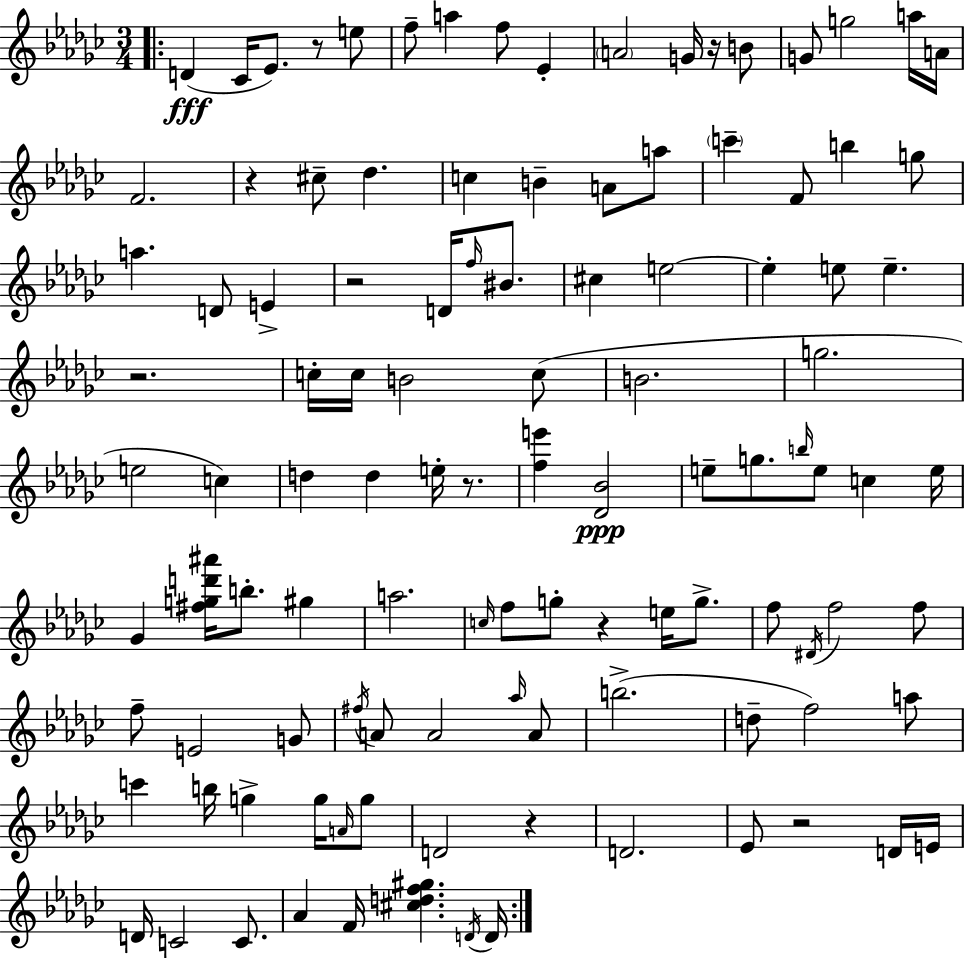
X:1
T:
M:3/4
L:1/8
K:Ebm
|: (!fff!=D2 C/2 E3/2) z =e | !tenuto!f =a2 f .E2 | =A4 =G/2 z/2 =B | =G =g4 =a/2 =A/2 |
F6 | z2 !tenuto!^c d3 | =c2 !tenuto!=B2 =A =a | !tenuto!=c'2 F =b2 =g |
=a3 =D !accent!=E2 | z4 =D/2 {f/2} ^B3/2 | ^c2 =e4- | .=e2 =e !tenuto!=e3 |
z6 | .=c/2 =c/2 =B4 (=c | =B6 | =g6 |
=e4 =c2) | =d2 =d2 .=e/2 z3/2 | [f=e']2 !ppp![DB]4 | !tenuto!=e =g3/2 {=b/2} =e =c2 =e/2 |
G2 [^f=g=d'^a']/2 .=b3/2 ^g2 | =a6 | {=c/2} f .=g z2 =e/2 !accent!=g3/2 | f {/^D/2} f4 f |
!tenuto!f =E4 =G | {/^f/2} =A =A4 {_a/2} =A | (!accent!=b6 | !tenuto!=d f4) =a |
=c'2 =b/2 !accent!=g2 =g/2 {=A/2} =g | =D4 z2 | =D6 | E z4 =D/2 =E/2 |
=D/2 =C4 =C3/2 | A2 F/2 [^c=df^g]3 {/=D/2} =D/2 :|